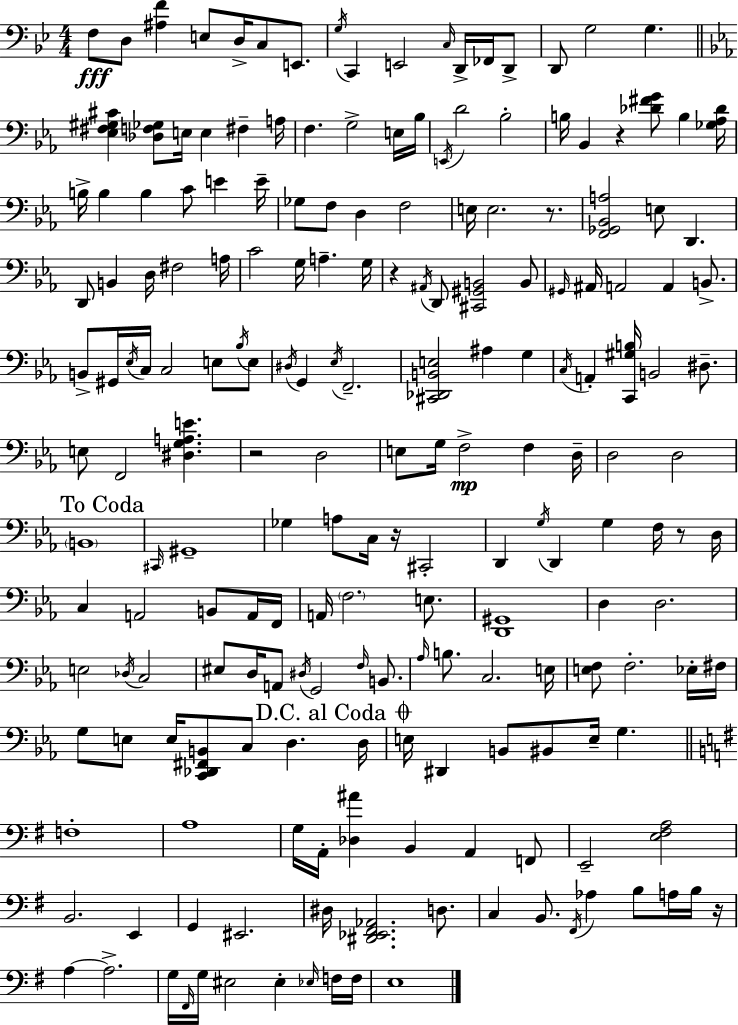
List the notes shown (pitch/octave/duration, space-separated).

F3/e D3/e [A#3,F4]/q E3/e D3/s C3/e E2/e. {G3/s} C2/q E2/h {C3/s} D2/s Fb2/s D2/e D2/e G3/h G3/q. [Eb3,F#3,G#3,C#4]/q [Db3,F3,Gb3]/e E3/s E3/q F#3/q A3/s F3/q. G3/h E3/s Bb3/s {E2/s} D4/h Bb3/h B3/s Bb2/q R/q [Db4,F#4,G4]/e B3/q [Gb3,Ab3,Db4]/s B3/s B3/q B3/q C4/e E4/q E4/s Gb3/e F3/e D3/q F3/h E3/s E3/h. R/e. [F2,Gb2,Bb2,A3]/h E3/e D2/q. D2/e B2/q D3/s F#3/h A3/s C4/h G3/s A3/q. G3/s R/q {A#2/s} D2/e [C#2,G#2,B2]/h B2/e {G#2/s} A#2/s A2/h A2/q B2/e. B2/e G#2/s {Eb3/s} C3/s C3/h E3/e {Bb3/s} E3/e {D#3/s} G2/q {Eb3/s} F2/h. [C#2,Db2,B2,E3]/h A#3/q G3/q {C3/s} A2/q [C2,G#3,B3]/s B2/h D#3/e. E3/e F2/h [D#3,G3,A3,E4]/q. R/h D3/h E3/e G3/s F3/h F3/q D3/s D3/h D3/h B2/w {C#2/s} G#2/w Gb3/q A3/e C3/s R/s C#2/h D2/q {G3/s} D2/q G3/q F3/s R/e D3/s C3/q A2/h B2/e A2/s F2/s A2/s F3/h. E3/e. [D2,G#2]/w D3/q D3/h. E3/h {Db3/s} C3/h E#3/e D3/s A2/e {D#3/s} G2/h {F3/s} B2/e. {Ab3/s} B3/e. C3/h. E3/s [E3,F3]/e F3/h. Eb3/s F#3/s G3/e E3/e E3/s [C2,Db2,F#2,B2]/e C3/e D3/q. D3/s E3/s D#2/q B2/e B#2/e E3/s G3/q. F3/w A3/w G3/s A2/s [Db3,A#4]/q B2/q A2/q F2/e E2/h [E3,F#3,A3]/h B2/h. E2/q G2/q E#2/h. D#3/s [D#2,Eb2,F#2,Ab2]/h. D3/e. C3/q B2/e. {F#2/s} Ab3/q B3/e A3/s B3/s R/s A3/q A3/h. G3/s {F#2/s} G3/s E#3/h E#3/q {Eb3/s} F3/s F3/s E3/w